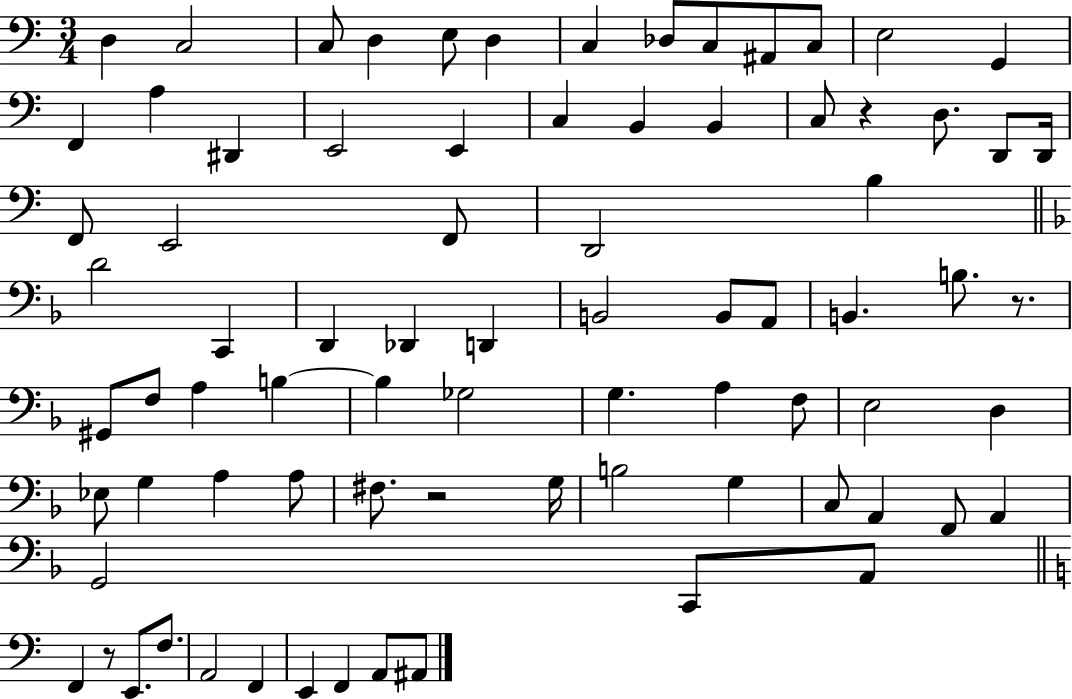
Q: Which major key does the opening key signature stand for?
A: C major